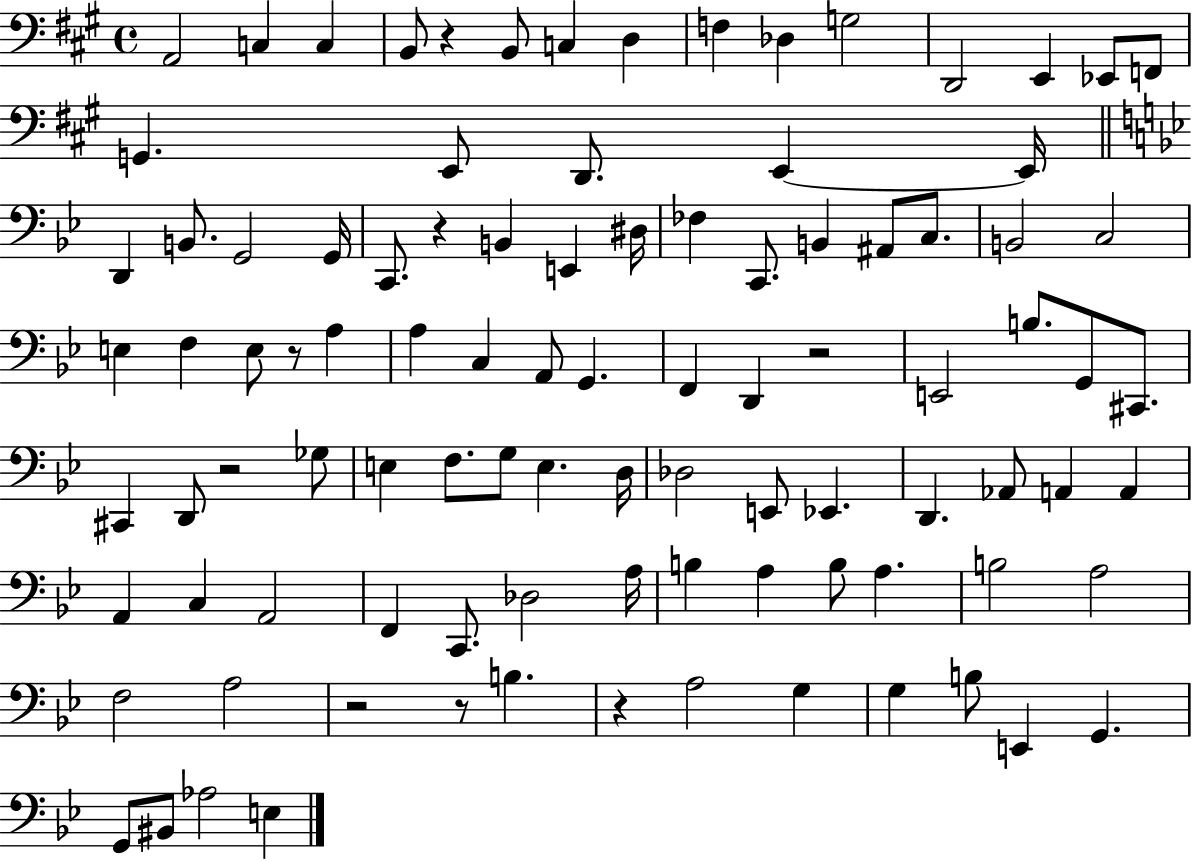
A2/h C3/q C3/q B2/e R/q B2/e C3/q D3/q F3/q Db3/q G3/h D2/h E2/q Eb2/e F2/e G2/q. E2/e D2/e. E2/q E2/s D2/q B2/e. G2/h G2/s C2/e. R/q B2/q E2/q D#3/s Fb3/q C2/e. B2/q A#2/e C3/e. B2/h C3/h E3/q F3/q E3/e R/e A3/q A3/q C3/q A2/e G2/q. F2/q D2/q R/h E2/h B3/e. G2/e C#2/e. C#2/q D2/e R/h Gb3/e E3/q F3/e. G3/e E3/q. D3/s Db3/h E2/e Eb2/q. D2/q. Ab2/e A2/q A2/q A2/q C3/q A2/h F2/q C2/e. Db3/h A3/s B3/q A3/q B3/e A3/q. B3/h A3/h F3/h A3/h R/h R/e B3/q. R/q A3/h G3/q G3/q B3/e E2/q G2/q. G2/e B#2/e Ab3/h E3/q